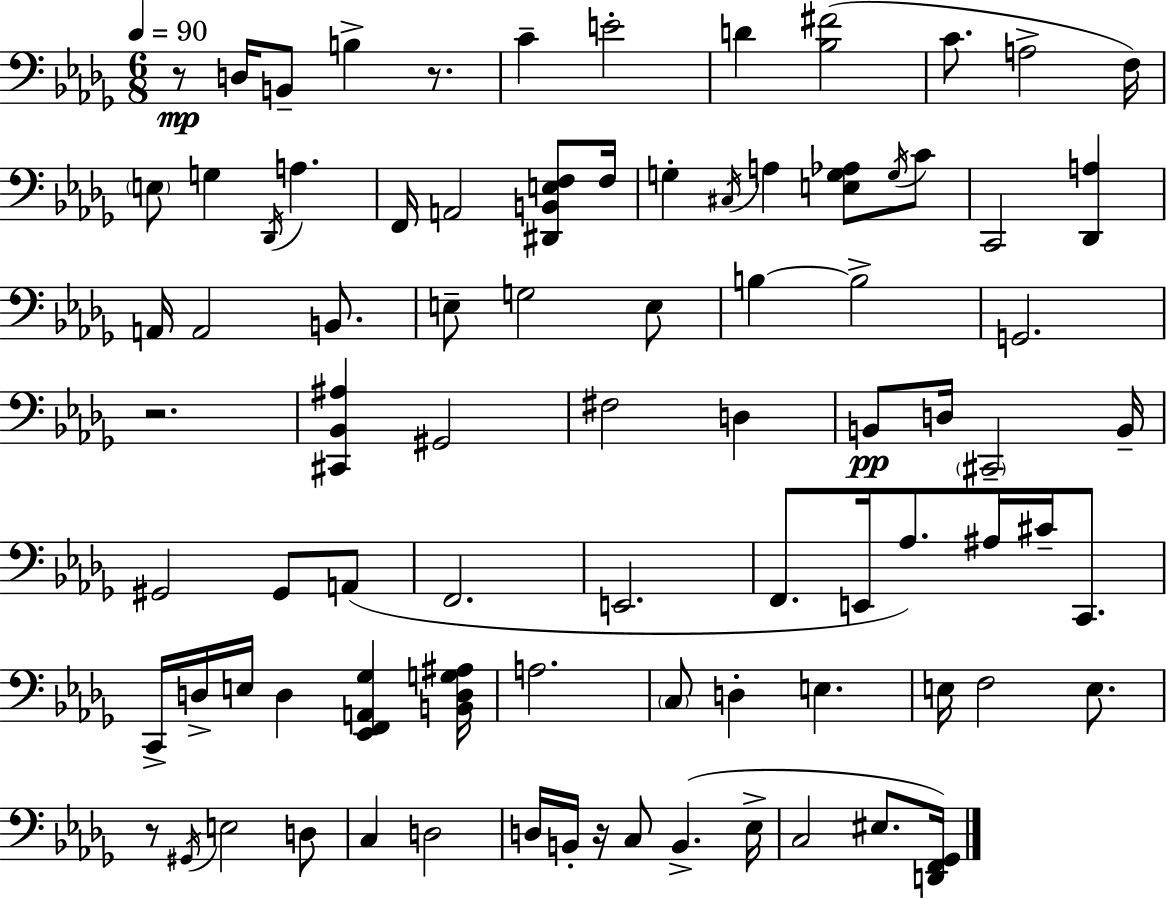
{
  \clef bass
  \numericTimeSignature
  \time 6/8
  \key bes \minor
  \tempo 4 = 90
  r8\mp d16 b,8-- b4-> r8. | c'4-- e'2-. | d'4 <bes fis'>2( | c'8. a2-> f16) | \break \parenthesize e8 g4 \acciaccatura { des,16 } a4. | f,16 a,2 <dis, b, e f>8 f16 | g4-. \acciaccatura { cis16 } a4 <e g aes>8 \acciaccatura { g16 } c'8 | c,2 <des, a>4 | \break a,16 a,2 b,8. | e8-- g2 e8 | b4~ b2-> | g,2. | \break r2. | <cis, bes, ais>4 gis,2 | fis2 d4 | b,8\pp d16 \parenthesize cis,2-- b,16-- | \break gis,2 gis,8 a,8( | f,2. | e,2. | f,8. e,16 aes8.) ais16 cis'16-- c,8. | \break c,16-> d16-> e16 d4 <ees, f, a, ges>4 <b, d g ais>16 | a2. | \parenthesize c8 d4-. e4. | e16 f2 e8. | \break r8 \acciaccatura { gis,16 } e2 d8 | c4 d2 | d16 b,16-. r16 c8 b,4.->( ees16-> | c2 eis8. <d, f, ges,>16) | \break \bar "|."
}